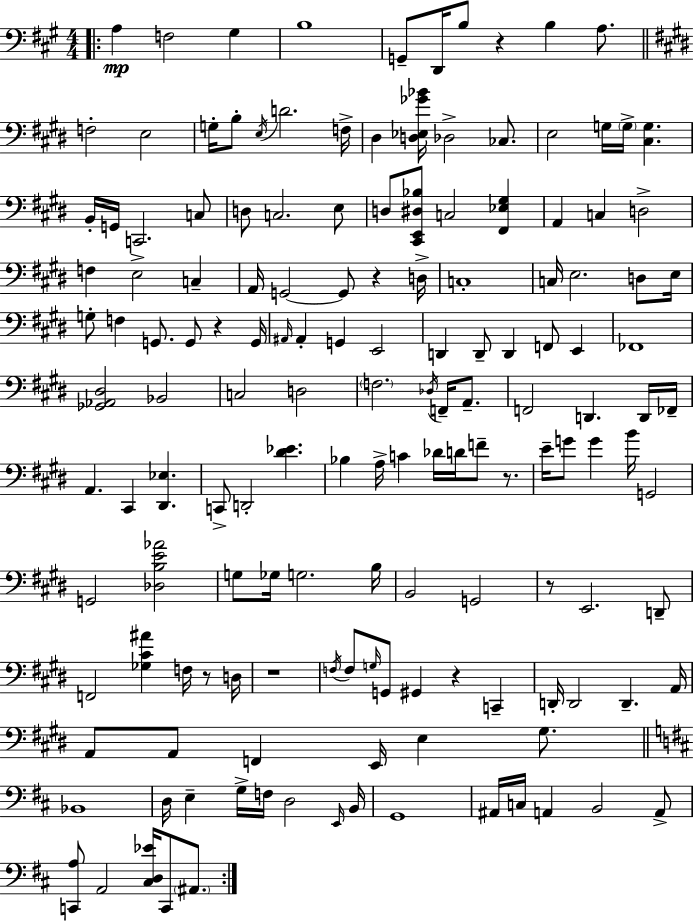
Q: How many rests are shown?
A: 8